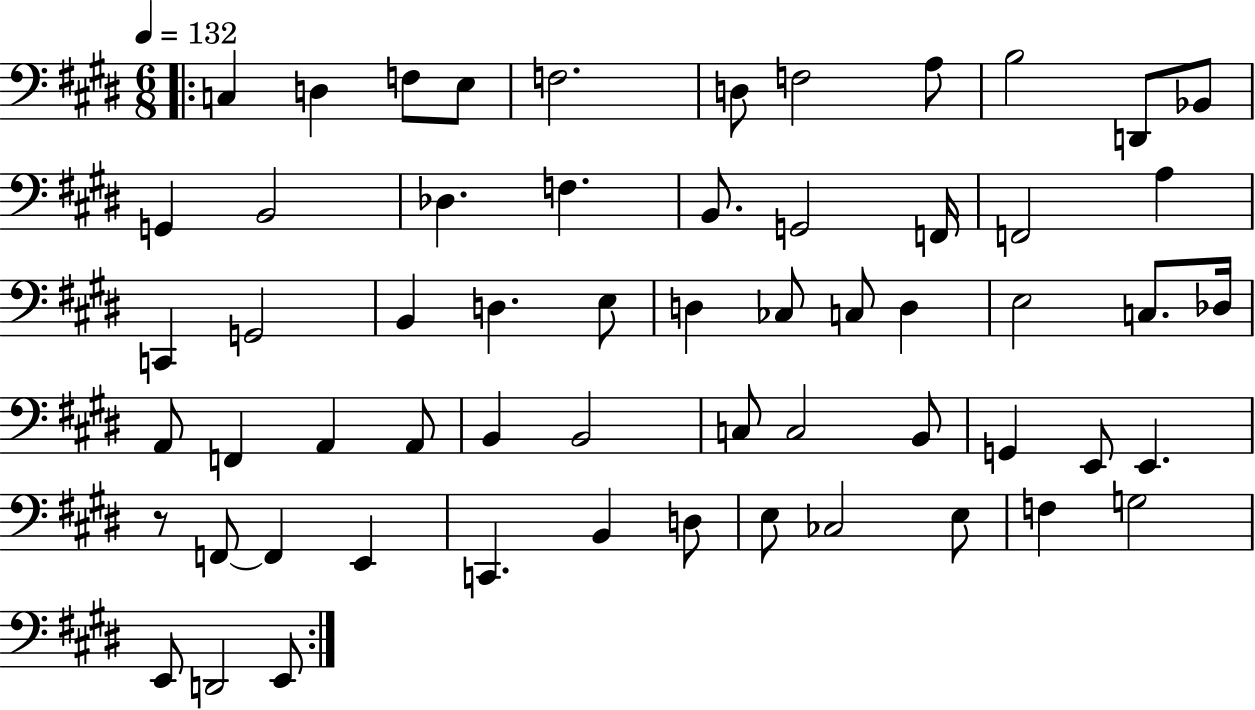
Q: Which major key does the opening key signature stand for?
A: E major